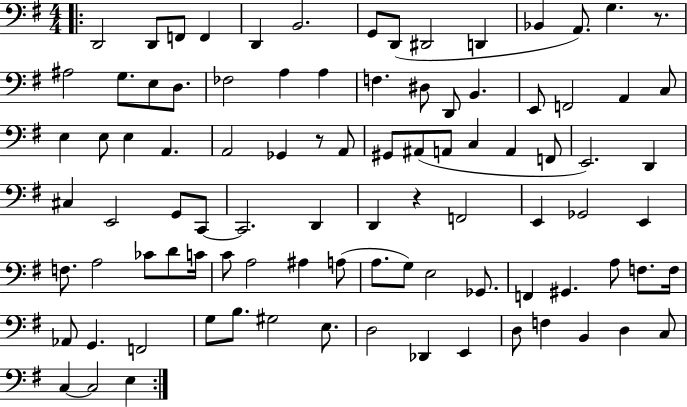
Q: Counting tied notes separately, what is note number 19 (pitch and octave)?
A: A3